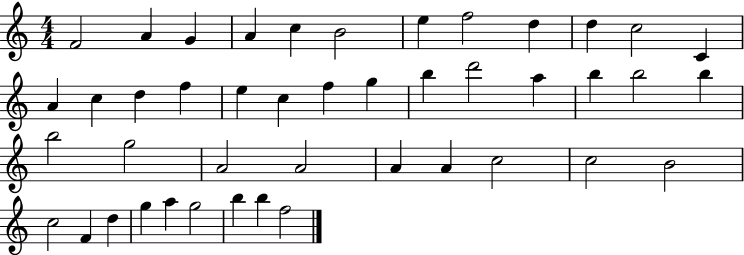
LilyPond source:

{
  \clef treble
  \numericTimeSignature
  \time 4/4
  \key c \major
  f'2 a'4 g'4 | a'4 c''4 b'2 | e''4 f''2 d''4 | d''4 c''2 c'4 | \break a'4 c''4 d''4 f''4 | e''4 c''4 f''4 g''4 | b''4 d'''2 a''4 | b''4 b''2 b''4 | \break b''2 g''2 | a'2 a'2 | a'4 a'4 c''2 | c''2 b'2 | \break c''2 f'4 d''4 | g''4 a''4 g''2 | b''4 b''4 f''2 | \bar "|."
}